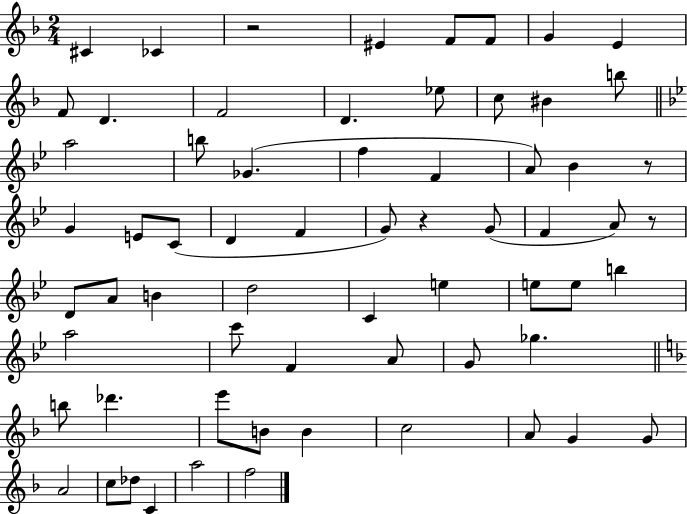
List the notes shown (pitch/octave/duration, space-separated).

C#4/q Cb4/q R/h E#4/q F4/e F4/e G4/q E4/q F4/e D4/q. F4/h D4/q. Eb5/e C5/e B#4/q B5/e A5/h B5/e Gb4/q. F5/q F4/q A4/e Bb4/q R/e G4/q E4/e C4/e D4/q F4/q G4/e R/q G4/e F4/q A4/e R/e D4/e A4/e B4/q D5/h C4/q E5/q E5/e E5/e B5/q A5/h C6/e F4/q A4/e G4/e Gb5/q. B5/e Db6/q. E6/e B4/e B4/q C5/h A4/e G4/q G4/e A4/h C5/e Db5/e C4/q A5/h F5/h